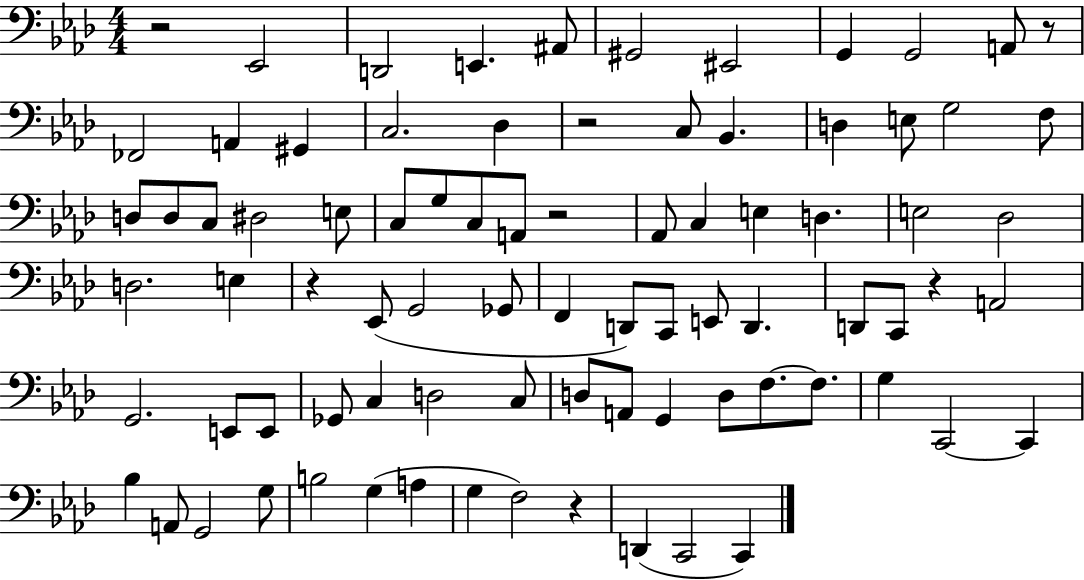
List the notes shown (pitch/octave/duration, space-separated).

R/h Eb2/h D2/h E2/q. A#2/e G#2/h E#2/h G2/q G2/h A2/e R/e Fb2/h A2/q G#2/q C3/h. Db3/q R/h C3/e Bb2/q. D3/q E3/e G3/h F3/e D3/e D3/e C3/e D#3/h E3/e C3/e G3/e C3/e A2/e R/h Ab2/e C3/q E3/q D3/q. E3/h Db3/h D3/h. E3/q R/q Eb2/e G2/h Gb2/e F2/q D2/e C2/e E2/e D2/q. D2/e C2/e R/q A2/h G2/h. E2/e E2/e Gb2/e C3/q D3/h C3/e D3/e A2/e G2/q D3/e F3/e. F3/e. G3/q C2/h C2/q Bb3/q A2/e G2/h G3/e B3/h G3/q A3/q G3/q F3/h R/q D2/q C2/h C2/q